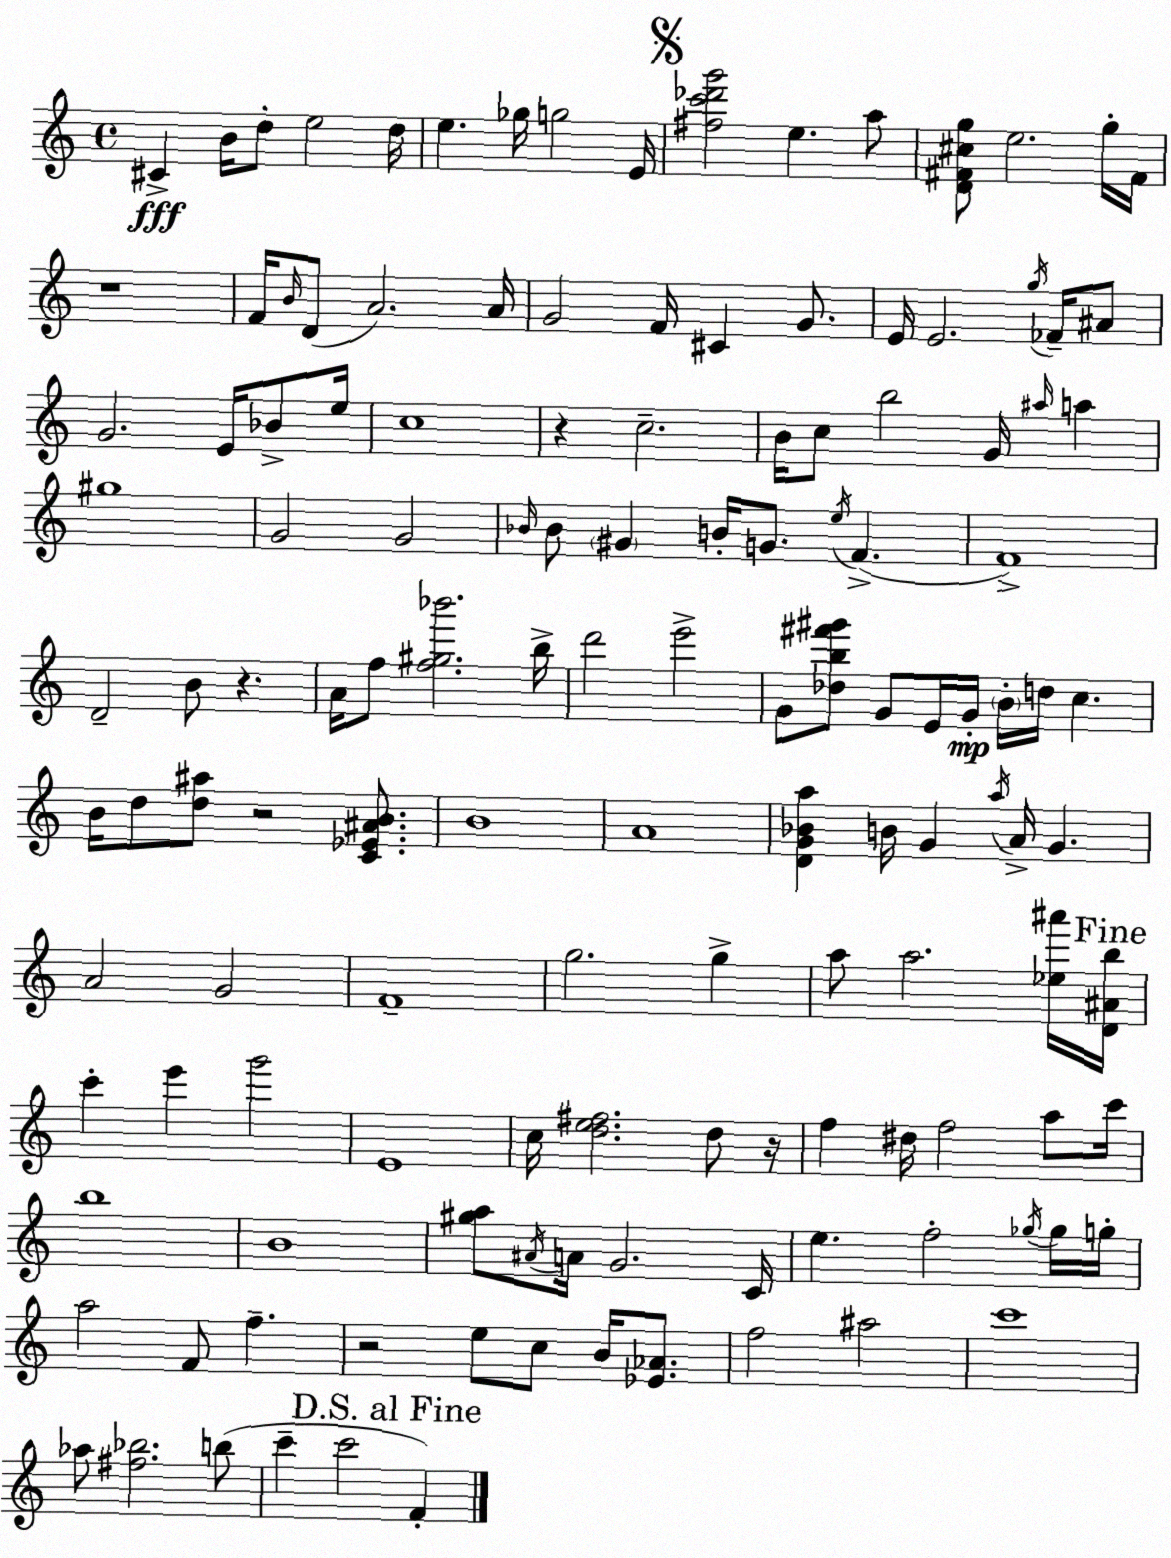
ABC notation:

X:1
T:
M:C
L:1/8
K:C
!fff!!accent!^C2 B/2 .d e4 d/2 | e3 _g/2 =g4 E/2 !segno!| [^fc'_d'g']4 e3 a | [D^F^cg] e6 .g/2 ^F/2 |
z8 | F/2 {B/2} (D A6) A/2 | G4 F/2 ^C2 G3/2 | E/2 E6 {/g/2} !tenuto!_F/2 ^A |
G6 E/2 !accent!_B e/2 | c8 | z2 !tenuto!c6 | B/2 c b4 G/2 {^a/2} =a2 |
^g8 | G4 G4 | {_B/2} _B ^G2 .=B/2 =G3/2 {/e/2} (!accent!F3 | !accent!F8) |
!tenuto!D4 B z3 | A/2 f [f^g_b']6 !accent!=b/2 | d'4 !accent!e'4 | G [_db^f'^g'] =G E/2 !mp!.=G/2 .B/2 =d/2 c3 |
B/2 d [d^a] z4 [C_E^AB]3/2 | B8 | A8 | [DG_Ba]2 =B/2 G2 {/a/2} !accent!A/2 G3 |
A4 G4 | !tenuto!F8 | g6 !accent!g2 | a a6 [_e^a']/2 [D^Ab]/2 "^Fine"|
.c'2 e'2 g'4 | E8 | c/2 [de^f]6 d z/2 | f2 ^d/2 f4 a c'/2 |
b8 | B8 | [^ga] {/^A/2} =A/2 =G6 C/2 | e3 .f4 {/_g/2} _g/2 .=g/2 |
a4 F !tenuto!f3 | z4 e c B/2 [_E_A]3/2 | f4 ^a4 | c'8 |
_a [^f_b]6 (=b | !tenuto!c'2 c'4 .F2) "^D.S. al Fine"|]